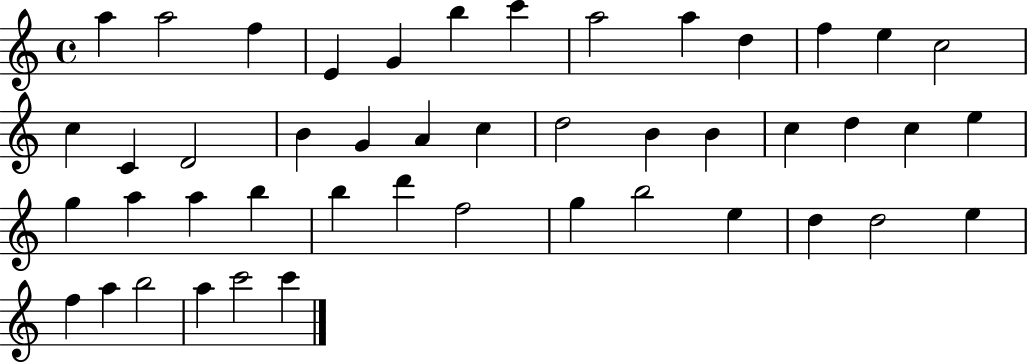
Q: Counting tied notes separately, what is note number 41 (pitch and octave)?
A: F5